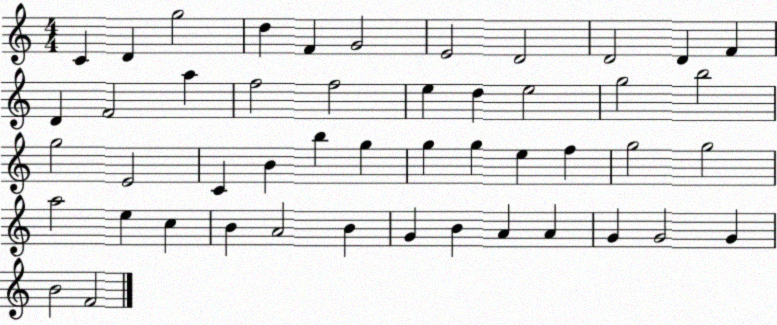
X:1
T:
M:4/4
L:1/8
K:C
C2 D2 g4 | d2 F2 G4 | E4 D4 | D4 D2 F2 |
D2 F4 a2 | f4 f4 | e2 d2 e4 | g4 b4 |
g4 E4 | C2 B2 b2 g2 | g2 g2 e2 f2 | g4 g4 |
a4 e2 c2 | B2 A4 B2 | G2 B2 A2 A2 | G2 G4 G2 |
B4 F4 |]